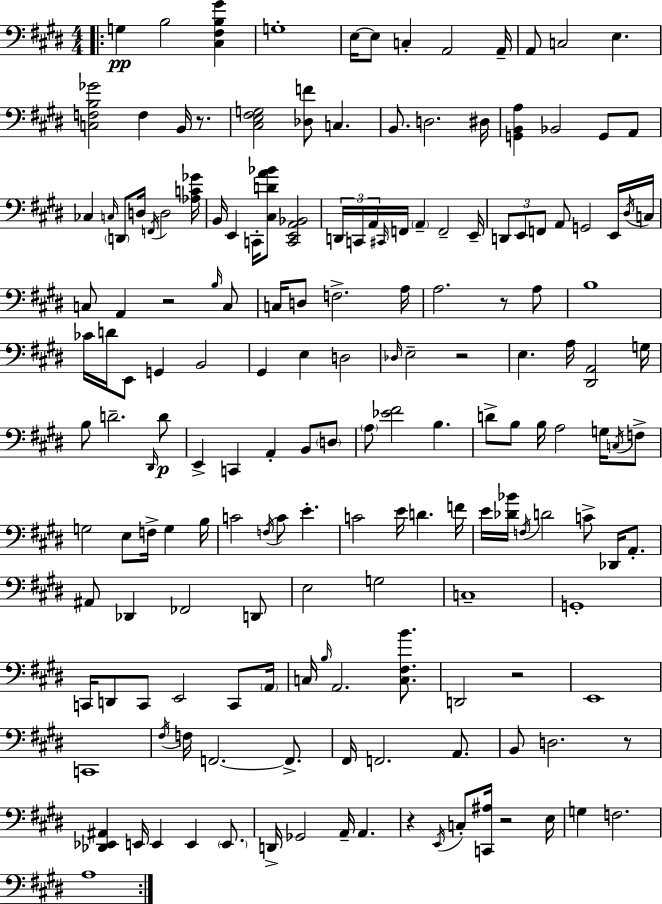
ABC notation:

X:1
T:
M:4/4
L:1/8
K:E clef=bass
|: !pp!=G,2 B,4 [C,F,B,^G]2 | .=G,8 | E,/2- E, .=C,2 A,,4 !tenuto!A,,/2 | A,, =C,4 E,3 |
[=C,=F,B,_G]4 =F,2 B,,/2 z3/2 | [C,E,F,=G,]4 [_D,=F] =C,3 | B,,3/2 =D,6 ^D,/2 | [=G,,B,,A,]2 _B,,4 =G,, A,, |
_C,2 {=C,/2} =D,, =D,/2 {/=F,,/2} =D,4 [_A,=C_G]/2 | B,,/2 E,,2 .=C,,/2 [^C,=DA_B] [=C,,E,,A,,_B,,]4 | (3=D,,/2 =C,,/2 A,,/2 {^C,,/2} =F,,/2 !tenuto!A,,2 !tenuto!=F,,4 !tenuto!E,,/2 | (3=D,, E,, =F,, A,, =G,,4 E,,/2 {/^D,/2} =C,/2 |
=C, A,,2 z4 {B,/2} =C, | =C,/2 =D, !accent!=F,6 A,/2 | A,6 z A, | B,8 |
_C/2 =D/2 E,, =G,,2 B,,4 | G,,2 E,2 =D,4 | {_D,/2} !tenuto!E,4 z4 | E,3 A,/2 [D,,A,,]4 =G,/2 |
B, !tenuto!=D6 {^D,,/2} !p!=D | !accent!E,,2 =C,,2 .A,,2 B,, =D, | A, [_EF]4 B,3 | !accent!=D B, B,/2 A,4 =G,/2 {/=C,/2} !accent!=F, |
=G,4 E, !accent!=F,/2 =G,2 B,/2 | =C4 {/=F,/2} =C .E3 | =C4 E/2 =D3 =F/2 | E/2 [_D_B]/2 {/=F,/2} =D4 !accent!=C _D,,/2 .A,,3/2 |
^A,, _D,,2 _F,,4 =D,, | E,4 =G,4 | !tenuto!=C,8 | .=G,,8 |
=C,,/2 =D,, =C,, E,,4 =C,, A,,/2 | =C,/2 {B,/2} A,,6 [=C,F,B]3/2 | =D,,4 z4 | E,,8 |
=C,,8 | {/F,/2} =F,/2 =F,,6- !accent!=F,,3/2 | F,,/2 =F,,6 A,,3/2 | B,, =D,6 z |
[_D,,_E,,^A,,]2 =E,,/2 =E,,2 =E,,2 =E,,3/2 | !accent!=D,,/2 _G,,4 !tenuto!A,,/2 A,,3 | z2 {/E,,/2} .=C, [=C,,^A,]/2 z4 E,/2 | =G,2 =F,6 |
A,8 :|